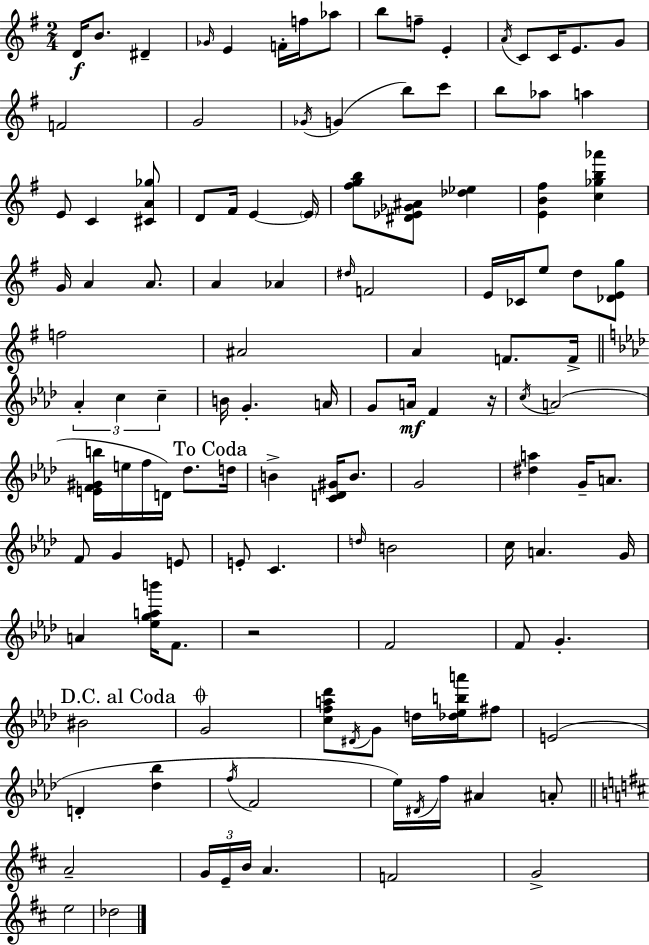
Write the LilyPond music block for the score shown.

{
  \clef treble
  \numericTimeSignature
  \time 2/4
  \key g \major
  d'16\f b'8. dis'4-- | \grace { ges'16 } e'4 f'16-. f''16 aes''8 | b''8 f''8-- e'4-. | \acciaccatura { a'16 } c'8 c'16 e'8. g'8 | \break f'2 | g'2 | \acciaccatura { ges'16 }( g'4 b''8) c'''8 | b''8 aes''8 a''4 | \break e'8 c'4 <cis' a' ges''>8 | d'8 fis'16 e'4~ \parenthesize e'16 | <fis'' g'' b''>8 <dis' ees' ges' ais'>8 <des'' ees''>4 | <e' b' fis''>4 <c'' ges'' b'' aes'''>4 | \break g'16 a'4 a'8. | a'4 aes'4 | \grace { dis''16 } f'2 | e'16 ces'16 e''8 d''8 <des' e' g''>8 | \break f''2 | ais'2 | a'4 f'8. f'16-> | \bar "||" \break \key f \minor \tuplet 3/2 { aes'4-. c''4 c''4-- } | b'16 g'4.-. a'16 | g'8 a'16\mf f'4 r16 | \acciaccatura { c''16 } a'2( | \break <e' f' gis' b''>16 e''16 f''16 d'16) des''8. d''16 | \once \override Score.RehearsalMark.break-visibility = #begin-of-line-invisible \once \override Score.RehearsalMark.self-alignment-X = #RIGHT \mark "To Coda" b'4-> <c' d' gis'>16 b'8. | g'2 | <dis'' a''>4 g'16-- a'8. | \break f'8 g'4 e'8 | e'8-. c'4. | \grace { d''16 } b'2 | c''16 a'4. g'16 | \break a'4 <ees'' g'' a'' b'''>16 f'8. | r2 | f'2 | f'8 g'4.-. | \break bis'2 | \once \override Score.RehearsalMark.break-visibility = #begin-of-line-invisible \once \override Score.RehearsalMark.self-alignment-X = #RIGHT \mark "D.C. al Coda" <>^\markup { \musicglyph "scripts.coda" } g'2 | <c'' f'' a'' des'''>8 \acciaccatura { dis'16 } g'8 d''16 <des'' ees'' b'' a'''>16 fis''8 | e'2( | \break d'4-. <des'' bes''>4 | \acciaccatura { f''16 } f'2 | ees''16) \acciaccatura { dis'16 } f''16 ais'4 a'8-. | \bar "||" \break \key b \minor a'2-- | \tuplet 3/2 { g'16 e'16-- b'16 } a'4. | f'2 | g'2-> | \break e''2 | des''2 | \bar "|."
}